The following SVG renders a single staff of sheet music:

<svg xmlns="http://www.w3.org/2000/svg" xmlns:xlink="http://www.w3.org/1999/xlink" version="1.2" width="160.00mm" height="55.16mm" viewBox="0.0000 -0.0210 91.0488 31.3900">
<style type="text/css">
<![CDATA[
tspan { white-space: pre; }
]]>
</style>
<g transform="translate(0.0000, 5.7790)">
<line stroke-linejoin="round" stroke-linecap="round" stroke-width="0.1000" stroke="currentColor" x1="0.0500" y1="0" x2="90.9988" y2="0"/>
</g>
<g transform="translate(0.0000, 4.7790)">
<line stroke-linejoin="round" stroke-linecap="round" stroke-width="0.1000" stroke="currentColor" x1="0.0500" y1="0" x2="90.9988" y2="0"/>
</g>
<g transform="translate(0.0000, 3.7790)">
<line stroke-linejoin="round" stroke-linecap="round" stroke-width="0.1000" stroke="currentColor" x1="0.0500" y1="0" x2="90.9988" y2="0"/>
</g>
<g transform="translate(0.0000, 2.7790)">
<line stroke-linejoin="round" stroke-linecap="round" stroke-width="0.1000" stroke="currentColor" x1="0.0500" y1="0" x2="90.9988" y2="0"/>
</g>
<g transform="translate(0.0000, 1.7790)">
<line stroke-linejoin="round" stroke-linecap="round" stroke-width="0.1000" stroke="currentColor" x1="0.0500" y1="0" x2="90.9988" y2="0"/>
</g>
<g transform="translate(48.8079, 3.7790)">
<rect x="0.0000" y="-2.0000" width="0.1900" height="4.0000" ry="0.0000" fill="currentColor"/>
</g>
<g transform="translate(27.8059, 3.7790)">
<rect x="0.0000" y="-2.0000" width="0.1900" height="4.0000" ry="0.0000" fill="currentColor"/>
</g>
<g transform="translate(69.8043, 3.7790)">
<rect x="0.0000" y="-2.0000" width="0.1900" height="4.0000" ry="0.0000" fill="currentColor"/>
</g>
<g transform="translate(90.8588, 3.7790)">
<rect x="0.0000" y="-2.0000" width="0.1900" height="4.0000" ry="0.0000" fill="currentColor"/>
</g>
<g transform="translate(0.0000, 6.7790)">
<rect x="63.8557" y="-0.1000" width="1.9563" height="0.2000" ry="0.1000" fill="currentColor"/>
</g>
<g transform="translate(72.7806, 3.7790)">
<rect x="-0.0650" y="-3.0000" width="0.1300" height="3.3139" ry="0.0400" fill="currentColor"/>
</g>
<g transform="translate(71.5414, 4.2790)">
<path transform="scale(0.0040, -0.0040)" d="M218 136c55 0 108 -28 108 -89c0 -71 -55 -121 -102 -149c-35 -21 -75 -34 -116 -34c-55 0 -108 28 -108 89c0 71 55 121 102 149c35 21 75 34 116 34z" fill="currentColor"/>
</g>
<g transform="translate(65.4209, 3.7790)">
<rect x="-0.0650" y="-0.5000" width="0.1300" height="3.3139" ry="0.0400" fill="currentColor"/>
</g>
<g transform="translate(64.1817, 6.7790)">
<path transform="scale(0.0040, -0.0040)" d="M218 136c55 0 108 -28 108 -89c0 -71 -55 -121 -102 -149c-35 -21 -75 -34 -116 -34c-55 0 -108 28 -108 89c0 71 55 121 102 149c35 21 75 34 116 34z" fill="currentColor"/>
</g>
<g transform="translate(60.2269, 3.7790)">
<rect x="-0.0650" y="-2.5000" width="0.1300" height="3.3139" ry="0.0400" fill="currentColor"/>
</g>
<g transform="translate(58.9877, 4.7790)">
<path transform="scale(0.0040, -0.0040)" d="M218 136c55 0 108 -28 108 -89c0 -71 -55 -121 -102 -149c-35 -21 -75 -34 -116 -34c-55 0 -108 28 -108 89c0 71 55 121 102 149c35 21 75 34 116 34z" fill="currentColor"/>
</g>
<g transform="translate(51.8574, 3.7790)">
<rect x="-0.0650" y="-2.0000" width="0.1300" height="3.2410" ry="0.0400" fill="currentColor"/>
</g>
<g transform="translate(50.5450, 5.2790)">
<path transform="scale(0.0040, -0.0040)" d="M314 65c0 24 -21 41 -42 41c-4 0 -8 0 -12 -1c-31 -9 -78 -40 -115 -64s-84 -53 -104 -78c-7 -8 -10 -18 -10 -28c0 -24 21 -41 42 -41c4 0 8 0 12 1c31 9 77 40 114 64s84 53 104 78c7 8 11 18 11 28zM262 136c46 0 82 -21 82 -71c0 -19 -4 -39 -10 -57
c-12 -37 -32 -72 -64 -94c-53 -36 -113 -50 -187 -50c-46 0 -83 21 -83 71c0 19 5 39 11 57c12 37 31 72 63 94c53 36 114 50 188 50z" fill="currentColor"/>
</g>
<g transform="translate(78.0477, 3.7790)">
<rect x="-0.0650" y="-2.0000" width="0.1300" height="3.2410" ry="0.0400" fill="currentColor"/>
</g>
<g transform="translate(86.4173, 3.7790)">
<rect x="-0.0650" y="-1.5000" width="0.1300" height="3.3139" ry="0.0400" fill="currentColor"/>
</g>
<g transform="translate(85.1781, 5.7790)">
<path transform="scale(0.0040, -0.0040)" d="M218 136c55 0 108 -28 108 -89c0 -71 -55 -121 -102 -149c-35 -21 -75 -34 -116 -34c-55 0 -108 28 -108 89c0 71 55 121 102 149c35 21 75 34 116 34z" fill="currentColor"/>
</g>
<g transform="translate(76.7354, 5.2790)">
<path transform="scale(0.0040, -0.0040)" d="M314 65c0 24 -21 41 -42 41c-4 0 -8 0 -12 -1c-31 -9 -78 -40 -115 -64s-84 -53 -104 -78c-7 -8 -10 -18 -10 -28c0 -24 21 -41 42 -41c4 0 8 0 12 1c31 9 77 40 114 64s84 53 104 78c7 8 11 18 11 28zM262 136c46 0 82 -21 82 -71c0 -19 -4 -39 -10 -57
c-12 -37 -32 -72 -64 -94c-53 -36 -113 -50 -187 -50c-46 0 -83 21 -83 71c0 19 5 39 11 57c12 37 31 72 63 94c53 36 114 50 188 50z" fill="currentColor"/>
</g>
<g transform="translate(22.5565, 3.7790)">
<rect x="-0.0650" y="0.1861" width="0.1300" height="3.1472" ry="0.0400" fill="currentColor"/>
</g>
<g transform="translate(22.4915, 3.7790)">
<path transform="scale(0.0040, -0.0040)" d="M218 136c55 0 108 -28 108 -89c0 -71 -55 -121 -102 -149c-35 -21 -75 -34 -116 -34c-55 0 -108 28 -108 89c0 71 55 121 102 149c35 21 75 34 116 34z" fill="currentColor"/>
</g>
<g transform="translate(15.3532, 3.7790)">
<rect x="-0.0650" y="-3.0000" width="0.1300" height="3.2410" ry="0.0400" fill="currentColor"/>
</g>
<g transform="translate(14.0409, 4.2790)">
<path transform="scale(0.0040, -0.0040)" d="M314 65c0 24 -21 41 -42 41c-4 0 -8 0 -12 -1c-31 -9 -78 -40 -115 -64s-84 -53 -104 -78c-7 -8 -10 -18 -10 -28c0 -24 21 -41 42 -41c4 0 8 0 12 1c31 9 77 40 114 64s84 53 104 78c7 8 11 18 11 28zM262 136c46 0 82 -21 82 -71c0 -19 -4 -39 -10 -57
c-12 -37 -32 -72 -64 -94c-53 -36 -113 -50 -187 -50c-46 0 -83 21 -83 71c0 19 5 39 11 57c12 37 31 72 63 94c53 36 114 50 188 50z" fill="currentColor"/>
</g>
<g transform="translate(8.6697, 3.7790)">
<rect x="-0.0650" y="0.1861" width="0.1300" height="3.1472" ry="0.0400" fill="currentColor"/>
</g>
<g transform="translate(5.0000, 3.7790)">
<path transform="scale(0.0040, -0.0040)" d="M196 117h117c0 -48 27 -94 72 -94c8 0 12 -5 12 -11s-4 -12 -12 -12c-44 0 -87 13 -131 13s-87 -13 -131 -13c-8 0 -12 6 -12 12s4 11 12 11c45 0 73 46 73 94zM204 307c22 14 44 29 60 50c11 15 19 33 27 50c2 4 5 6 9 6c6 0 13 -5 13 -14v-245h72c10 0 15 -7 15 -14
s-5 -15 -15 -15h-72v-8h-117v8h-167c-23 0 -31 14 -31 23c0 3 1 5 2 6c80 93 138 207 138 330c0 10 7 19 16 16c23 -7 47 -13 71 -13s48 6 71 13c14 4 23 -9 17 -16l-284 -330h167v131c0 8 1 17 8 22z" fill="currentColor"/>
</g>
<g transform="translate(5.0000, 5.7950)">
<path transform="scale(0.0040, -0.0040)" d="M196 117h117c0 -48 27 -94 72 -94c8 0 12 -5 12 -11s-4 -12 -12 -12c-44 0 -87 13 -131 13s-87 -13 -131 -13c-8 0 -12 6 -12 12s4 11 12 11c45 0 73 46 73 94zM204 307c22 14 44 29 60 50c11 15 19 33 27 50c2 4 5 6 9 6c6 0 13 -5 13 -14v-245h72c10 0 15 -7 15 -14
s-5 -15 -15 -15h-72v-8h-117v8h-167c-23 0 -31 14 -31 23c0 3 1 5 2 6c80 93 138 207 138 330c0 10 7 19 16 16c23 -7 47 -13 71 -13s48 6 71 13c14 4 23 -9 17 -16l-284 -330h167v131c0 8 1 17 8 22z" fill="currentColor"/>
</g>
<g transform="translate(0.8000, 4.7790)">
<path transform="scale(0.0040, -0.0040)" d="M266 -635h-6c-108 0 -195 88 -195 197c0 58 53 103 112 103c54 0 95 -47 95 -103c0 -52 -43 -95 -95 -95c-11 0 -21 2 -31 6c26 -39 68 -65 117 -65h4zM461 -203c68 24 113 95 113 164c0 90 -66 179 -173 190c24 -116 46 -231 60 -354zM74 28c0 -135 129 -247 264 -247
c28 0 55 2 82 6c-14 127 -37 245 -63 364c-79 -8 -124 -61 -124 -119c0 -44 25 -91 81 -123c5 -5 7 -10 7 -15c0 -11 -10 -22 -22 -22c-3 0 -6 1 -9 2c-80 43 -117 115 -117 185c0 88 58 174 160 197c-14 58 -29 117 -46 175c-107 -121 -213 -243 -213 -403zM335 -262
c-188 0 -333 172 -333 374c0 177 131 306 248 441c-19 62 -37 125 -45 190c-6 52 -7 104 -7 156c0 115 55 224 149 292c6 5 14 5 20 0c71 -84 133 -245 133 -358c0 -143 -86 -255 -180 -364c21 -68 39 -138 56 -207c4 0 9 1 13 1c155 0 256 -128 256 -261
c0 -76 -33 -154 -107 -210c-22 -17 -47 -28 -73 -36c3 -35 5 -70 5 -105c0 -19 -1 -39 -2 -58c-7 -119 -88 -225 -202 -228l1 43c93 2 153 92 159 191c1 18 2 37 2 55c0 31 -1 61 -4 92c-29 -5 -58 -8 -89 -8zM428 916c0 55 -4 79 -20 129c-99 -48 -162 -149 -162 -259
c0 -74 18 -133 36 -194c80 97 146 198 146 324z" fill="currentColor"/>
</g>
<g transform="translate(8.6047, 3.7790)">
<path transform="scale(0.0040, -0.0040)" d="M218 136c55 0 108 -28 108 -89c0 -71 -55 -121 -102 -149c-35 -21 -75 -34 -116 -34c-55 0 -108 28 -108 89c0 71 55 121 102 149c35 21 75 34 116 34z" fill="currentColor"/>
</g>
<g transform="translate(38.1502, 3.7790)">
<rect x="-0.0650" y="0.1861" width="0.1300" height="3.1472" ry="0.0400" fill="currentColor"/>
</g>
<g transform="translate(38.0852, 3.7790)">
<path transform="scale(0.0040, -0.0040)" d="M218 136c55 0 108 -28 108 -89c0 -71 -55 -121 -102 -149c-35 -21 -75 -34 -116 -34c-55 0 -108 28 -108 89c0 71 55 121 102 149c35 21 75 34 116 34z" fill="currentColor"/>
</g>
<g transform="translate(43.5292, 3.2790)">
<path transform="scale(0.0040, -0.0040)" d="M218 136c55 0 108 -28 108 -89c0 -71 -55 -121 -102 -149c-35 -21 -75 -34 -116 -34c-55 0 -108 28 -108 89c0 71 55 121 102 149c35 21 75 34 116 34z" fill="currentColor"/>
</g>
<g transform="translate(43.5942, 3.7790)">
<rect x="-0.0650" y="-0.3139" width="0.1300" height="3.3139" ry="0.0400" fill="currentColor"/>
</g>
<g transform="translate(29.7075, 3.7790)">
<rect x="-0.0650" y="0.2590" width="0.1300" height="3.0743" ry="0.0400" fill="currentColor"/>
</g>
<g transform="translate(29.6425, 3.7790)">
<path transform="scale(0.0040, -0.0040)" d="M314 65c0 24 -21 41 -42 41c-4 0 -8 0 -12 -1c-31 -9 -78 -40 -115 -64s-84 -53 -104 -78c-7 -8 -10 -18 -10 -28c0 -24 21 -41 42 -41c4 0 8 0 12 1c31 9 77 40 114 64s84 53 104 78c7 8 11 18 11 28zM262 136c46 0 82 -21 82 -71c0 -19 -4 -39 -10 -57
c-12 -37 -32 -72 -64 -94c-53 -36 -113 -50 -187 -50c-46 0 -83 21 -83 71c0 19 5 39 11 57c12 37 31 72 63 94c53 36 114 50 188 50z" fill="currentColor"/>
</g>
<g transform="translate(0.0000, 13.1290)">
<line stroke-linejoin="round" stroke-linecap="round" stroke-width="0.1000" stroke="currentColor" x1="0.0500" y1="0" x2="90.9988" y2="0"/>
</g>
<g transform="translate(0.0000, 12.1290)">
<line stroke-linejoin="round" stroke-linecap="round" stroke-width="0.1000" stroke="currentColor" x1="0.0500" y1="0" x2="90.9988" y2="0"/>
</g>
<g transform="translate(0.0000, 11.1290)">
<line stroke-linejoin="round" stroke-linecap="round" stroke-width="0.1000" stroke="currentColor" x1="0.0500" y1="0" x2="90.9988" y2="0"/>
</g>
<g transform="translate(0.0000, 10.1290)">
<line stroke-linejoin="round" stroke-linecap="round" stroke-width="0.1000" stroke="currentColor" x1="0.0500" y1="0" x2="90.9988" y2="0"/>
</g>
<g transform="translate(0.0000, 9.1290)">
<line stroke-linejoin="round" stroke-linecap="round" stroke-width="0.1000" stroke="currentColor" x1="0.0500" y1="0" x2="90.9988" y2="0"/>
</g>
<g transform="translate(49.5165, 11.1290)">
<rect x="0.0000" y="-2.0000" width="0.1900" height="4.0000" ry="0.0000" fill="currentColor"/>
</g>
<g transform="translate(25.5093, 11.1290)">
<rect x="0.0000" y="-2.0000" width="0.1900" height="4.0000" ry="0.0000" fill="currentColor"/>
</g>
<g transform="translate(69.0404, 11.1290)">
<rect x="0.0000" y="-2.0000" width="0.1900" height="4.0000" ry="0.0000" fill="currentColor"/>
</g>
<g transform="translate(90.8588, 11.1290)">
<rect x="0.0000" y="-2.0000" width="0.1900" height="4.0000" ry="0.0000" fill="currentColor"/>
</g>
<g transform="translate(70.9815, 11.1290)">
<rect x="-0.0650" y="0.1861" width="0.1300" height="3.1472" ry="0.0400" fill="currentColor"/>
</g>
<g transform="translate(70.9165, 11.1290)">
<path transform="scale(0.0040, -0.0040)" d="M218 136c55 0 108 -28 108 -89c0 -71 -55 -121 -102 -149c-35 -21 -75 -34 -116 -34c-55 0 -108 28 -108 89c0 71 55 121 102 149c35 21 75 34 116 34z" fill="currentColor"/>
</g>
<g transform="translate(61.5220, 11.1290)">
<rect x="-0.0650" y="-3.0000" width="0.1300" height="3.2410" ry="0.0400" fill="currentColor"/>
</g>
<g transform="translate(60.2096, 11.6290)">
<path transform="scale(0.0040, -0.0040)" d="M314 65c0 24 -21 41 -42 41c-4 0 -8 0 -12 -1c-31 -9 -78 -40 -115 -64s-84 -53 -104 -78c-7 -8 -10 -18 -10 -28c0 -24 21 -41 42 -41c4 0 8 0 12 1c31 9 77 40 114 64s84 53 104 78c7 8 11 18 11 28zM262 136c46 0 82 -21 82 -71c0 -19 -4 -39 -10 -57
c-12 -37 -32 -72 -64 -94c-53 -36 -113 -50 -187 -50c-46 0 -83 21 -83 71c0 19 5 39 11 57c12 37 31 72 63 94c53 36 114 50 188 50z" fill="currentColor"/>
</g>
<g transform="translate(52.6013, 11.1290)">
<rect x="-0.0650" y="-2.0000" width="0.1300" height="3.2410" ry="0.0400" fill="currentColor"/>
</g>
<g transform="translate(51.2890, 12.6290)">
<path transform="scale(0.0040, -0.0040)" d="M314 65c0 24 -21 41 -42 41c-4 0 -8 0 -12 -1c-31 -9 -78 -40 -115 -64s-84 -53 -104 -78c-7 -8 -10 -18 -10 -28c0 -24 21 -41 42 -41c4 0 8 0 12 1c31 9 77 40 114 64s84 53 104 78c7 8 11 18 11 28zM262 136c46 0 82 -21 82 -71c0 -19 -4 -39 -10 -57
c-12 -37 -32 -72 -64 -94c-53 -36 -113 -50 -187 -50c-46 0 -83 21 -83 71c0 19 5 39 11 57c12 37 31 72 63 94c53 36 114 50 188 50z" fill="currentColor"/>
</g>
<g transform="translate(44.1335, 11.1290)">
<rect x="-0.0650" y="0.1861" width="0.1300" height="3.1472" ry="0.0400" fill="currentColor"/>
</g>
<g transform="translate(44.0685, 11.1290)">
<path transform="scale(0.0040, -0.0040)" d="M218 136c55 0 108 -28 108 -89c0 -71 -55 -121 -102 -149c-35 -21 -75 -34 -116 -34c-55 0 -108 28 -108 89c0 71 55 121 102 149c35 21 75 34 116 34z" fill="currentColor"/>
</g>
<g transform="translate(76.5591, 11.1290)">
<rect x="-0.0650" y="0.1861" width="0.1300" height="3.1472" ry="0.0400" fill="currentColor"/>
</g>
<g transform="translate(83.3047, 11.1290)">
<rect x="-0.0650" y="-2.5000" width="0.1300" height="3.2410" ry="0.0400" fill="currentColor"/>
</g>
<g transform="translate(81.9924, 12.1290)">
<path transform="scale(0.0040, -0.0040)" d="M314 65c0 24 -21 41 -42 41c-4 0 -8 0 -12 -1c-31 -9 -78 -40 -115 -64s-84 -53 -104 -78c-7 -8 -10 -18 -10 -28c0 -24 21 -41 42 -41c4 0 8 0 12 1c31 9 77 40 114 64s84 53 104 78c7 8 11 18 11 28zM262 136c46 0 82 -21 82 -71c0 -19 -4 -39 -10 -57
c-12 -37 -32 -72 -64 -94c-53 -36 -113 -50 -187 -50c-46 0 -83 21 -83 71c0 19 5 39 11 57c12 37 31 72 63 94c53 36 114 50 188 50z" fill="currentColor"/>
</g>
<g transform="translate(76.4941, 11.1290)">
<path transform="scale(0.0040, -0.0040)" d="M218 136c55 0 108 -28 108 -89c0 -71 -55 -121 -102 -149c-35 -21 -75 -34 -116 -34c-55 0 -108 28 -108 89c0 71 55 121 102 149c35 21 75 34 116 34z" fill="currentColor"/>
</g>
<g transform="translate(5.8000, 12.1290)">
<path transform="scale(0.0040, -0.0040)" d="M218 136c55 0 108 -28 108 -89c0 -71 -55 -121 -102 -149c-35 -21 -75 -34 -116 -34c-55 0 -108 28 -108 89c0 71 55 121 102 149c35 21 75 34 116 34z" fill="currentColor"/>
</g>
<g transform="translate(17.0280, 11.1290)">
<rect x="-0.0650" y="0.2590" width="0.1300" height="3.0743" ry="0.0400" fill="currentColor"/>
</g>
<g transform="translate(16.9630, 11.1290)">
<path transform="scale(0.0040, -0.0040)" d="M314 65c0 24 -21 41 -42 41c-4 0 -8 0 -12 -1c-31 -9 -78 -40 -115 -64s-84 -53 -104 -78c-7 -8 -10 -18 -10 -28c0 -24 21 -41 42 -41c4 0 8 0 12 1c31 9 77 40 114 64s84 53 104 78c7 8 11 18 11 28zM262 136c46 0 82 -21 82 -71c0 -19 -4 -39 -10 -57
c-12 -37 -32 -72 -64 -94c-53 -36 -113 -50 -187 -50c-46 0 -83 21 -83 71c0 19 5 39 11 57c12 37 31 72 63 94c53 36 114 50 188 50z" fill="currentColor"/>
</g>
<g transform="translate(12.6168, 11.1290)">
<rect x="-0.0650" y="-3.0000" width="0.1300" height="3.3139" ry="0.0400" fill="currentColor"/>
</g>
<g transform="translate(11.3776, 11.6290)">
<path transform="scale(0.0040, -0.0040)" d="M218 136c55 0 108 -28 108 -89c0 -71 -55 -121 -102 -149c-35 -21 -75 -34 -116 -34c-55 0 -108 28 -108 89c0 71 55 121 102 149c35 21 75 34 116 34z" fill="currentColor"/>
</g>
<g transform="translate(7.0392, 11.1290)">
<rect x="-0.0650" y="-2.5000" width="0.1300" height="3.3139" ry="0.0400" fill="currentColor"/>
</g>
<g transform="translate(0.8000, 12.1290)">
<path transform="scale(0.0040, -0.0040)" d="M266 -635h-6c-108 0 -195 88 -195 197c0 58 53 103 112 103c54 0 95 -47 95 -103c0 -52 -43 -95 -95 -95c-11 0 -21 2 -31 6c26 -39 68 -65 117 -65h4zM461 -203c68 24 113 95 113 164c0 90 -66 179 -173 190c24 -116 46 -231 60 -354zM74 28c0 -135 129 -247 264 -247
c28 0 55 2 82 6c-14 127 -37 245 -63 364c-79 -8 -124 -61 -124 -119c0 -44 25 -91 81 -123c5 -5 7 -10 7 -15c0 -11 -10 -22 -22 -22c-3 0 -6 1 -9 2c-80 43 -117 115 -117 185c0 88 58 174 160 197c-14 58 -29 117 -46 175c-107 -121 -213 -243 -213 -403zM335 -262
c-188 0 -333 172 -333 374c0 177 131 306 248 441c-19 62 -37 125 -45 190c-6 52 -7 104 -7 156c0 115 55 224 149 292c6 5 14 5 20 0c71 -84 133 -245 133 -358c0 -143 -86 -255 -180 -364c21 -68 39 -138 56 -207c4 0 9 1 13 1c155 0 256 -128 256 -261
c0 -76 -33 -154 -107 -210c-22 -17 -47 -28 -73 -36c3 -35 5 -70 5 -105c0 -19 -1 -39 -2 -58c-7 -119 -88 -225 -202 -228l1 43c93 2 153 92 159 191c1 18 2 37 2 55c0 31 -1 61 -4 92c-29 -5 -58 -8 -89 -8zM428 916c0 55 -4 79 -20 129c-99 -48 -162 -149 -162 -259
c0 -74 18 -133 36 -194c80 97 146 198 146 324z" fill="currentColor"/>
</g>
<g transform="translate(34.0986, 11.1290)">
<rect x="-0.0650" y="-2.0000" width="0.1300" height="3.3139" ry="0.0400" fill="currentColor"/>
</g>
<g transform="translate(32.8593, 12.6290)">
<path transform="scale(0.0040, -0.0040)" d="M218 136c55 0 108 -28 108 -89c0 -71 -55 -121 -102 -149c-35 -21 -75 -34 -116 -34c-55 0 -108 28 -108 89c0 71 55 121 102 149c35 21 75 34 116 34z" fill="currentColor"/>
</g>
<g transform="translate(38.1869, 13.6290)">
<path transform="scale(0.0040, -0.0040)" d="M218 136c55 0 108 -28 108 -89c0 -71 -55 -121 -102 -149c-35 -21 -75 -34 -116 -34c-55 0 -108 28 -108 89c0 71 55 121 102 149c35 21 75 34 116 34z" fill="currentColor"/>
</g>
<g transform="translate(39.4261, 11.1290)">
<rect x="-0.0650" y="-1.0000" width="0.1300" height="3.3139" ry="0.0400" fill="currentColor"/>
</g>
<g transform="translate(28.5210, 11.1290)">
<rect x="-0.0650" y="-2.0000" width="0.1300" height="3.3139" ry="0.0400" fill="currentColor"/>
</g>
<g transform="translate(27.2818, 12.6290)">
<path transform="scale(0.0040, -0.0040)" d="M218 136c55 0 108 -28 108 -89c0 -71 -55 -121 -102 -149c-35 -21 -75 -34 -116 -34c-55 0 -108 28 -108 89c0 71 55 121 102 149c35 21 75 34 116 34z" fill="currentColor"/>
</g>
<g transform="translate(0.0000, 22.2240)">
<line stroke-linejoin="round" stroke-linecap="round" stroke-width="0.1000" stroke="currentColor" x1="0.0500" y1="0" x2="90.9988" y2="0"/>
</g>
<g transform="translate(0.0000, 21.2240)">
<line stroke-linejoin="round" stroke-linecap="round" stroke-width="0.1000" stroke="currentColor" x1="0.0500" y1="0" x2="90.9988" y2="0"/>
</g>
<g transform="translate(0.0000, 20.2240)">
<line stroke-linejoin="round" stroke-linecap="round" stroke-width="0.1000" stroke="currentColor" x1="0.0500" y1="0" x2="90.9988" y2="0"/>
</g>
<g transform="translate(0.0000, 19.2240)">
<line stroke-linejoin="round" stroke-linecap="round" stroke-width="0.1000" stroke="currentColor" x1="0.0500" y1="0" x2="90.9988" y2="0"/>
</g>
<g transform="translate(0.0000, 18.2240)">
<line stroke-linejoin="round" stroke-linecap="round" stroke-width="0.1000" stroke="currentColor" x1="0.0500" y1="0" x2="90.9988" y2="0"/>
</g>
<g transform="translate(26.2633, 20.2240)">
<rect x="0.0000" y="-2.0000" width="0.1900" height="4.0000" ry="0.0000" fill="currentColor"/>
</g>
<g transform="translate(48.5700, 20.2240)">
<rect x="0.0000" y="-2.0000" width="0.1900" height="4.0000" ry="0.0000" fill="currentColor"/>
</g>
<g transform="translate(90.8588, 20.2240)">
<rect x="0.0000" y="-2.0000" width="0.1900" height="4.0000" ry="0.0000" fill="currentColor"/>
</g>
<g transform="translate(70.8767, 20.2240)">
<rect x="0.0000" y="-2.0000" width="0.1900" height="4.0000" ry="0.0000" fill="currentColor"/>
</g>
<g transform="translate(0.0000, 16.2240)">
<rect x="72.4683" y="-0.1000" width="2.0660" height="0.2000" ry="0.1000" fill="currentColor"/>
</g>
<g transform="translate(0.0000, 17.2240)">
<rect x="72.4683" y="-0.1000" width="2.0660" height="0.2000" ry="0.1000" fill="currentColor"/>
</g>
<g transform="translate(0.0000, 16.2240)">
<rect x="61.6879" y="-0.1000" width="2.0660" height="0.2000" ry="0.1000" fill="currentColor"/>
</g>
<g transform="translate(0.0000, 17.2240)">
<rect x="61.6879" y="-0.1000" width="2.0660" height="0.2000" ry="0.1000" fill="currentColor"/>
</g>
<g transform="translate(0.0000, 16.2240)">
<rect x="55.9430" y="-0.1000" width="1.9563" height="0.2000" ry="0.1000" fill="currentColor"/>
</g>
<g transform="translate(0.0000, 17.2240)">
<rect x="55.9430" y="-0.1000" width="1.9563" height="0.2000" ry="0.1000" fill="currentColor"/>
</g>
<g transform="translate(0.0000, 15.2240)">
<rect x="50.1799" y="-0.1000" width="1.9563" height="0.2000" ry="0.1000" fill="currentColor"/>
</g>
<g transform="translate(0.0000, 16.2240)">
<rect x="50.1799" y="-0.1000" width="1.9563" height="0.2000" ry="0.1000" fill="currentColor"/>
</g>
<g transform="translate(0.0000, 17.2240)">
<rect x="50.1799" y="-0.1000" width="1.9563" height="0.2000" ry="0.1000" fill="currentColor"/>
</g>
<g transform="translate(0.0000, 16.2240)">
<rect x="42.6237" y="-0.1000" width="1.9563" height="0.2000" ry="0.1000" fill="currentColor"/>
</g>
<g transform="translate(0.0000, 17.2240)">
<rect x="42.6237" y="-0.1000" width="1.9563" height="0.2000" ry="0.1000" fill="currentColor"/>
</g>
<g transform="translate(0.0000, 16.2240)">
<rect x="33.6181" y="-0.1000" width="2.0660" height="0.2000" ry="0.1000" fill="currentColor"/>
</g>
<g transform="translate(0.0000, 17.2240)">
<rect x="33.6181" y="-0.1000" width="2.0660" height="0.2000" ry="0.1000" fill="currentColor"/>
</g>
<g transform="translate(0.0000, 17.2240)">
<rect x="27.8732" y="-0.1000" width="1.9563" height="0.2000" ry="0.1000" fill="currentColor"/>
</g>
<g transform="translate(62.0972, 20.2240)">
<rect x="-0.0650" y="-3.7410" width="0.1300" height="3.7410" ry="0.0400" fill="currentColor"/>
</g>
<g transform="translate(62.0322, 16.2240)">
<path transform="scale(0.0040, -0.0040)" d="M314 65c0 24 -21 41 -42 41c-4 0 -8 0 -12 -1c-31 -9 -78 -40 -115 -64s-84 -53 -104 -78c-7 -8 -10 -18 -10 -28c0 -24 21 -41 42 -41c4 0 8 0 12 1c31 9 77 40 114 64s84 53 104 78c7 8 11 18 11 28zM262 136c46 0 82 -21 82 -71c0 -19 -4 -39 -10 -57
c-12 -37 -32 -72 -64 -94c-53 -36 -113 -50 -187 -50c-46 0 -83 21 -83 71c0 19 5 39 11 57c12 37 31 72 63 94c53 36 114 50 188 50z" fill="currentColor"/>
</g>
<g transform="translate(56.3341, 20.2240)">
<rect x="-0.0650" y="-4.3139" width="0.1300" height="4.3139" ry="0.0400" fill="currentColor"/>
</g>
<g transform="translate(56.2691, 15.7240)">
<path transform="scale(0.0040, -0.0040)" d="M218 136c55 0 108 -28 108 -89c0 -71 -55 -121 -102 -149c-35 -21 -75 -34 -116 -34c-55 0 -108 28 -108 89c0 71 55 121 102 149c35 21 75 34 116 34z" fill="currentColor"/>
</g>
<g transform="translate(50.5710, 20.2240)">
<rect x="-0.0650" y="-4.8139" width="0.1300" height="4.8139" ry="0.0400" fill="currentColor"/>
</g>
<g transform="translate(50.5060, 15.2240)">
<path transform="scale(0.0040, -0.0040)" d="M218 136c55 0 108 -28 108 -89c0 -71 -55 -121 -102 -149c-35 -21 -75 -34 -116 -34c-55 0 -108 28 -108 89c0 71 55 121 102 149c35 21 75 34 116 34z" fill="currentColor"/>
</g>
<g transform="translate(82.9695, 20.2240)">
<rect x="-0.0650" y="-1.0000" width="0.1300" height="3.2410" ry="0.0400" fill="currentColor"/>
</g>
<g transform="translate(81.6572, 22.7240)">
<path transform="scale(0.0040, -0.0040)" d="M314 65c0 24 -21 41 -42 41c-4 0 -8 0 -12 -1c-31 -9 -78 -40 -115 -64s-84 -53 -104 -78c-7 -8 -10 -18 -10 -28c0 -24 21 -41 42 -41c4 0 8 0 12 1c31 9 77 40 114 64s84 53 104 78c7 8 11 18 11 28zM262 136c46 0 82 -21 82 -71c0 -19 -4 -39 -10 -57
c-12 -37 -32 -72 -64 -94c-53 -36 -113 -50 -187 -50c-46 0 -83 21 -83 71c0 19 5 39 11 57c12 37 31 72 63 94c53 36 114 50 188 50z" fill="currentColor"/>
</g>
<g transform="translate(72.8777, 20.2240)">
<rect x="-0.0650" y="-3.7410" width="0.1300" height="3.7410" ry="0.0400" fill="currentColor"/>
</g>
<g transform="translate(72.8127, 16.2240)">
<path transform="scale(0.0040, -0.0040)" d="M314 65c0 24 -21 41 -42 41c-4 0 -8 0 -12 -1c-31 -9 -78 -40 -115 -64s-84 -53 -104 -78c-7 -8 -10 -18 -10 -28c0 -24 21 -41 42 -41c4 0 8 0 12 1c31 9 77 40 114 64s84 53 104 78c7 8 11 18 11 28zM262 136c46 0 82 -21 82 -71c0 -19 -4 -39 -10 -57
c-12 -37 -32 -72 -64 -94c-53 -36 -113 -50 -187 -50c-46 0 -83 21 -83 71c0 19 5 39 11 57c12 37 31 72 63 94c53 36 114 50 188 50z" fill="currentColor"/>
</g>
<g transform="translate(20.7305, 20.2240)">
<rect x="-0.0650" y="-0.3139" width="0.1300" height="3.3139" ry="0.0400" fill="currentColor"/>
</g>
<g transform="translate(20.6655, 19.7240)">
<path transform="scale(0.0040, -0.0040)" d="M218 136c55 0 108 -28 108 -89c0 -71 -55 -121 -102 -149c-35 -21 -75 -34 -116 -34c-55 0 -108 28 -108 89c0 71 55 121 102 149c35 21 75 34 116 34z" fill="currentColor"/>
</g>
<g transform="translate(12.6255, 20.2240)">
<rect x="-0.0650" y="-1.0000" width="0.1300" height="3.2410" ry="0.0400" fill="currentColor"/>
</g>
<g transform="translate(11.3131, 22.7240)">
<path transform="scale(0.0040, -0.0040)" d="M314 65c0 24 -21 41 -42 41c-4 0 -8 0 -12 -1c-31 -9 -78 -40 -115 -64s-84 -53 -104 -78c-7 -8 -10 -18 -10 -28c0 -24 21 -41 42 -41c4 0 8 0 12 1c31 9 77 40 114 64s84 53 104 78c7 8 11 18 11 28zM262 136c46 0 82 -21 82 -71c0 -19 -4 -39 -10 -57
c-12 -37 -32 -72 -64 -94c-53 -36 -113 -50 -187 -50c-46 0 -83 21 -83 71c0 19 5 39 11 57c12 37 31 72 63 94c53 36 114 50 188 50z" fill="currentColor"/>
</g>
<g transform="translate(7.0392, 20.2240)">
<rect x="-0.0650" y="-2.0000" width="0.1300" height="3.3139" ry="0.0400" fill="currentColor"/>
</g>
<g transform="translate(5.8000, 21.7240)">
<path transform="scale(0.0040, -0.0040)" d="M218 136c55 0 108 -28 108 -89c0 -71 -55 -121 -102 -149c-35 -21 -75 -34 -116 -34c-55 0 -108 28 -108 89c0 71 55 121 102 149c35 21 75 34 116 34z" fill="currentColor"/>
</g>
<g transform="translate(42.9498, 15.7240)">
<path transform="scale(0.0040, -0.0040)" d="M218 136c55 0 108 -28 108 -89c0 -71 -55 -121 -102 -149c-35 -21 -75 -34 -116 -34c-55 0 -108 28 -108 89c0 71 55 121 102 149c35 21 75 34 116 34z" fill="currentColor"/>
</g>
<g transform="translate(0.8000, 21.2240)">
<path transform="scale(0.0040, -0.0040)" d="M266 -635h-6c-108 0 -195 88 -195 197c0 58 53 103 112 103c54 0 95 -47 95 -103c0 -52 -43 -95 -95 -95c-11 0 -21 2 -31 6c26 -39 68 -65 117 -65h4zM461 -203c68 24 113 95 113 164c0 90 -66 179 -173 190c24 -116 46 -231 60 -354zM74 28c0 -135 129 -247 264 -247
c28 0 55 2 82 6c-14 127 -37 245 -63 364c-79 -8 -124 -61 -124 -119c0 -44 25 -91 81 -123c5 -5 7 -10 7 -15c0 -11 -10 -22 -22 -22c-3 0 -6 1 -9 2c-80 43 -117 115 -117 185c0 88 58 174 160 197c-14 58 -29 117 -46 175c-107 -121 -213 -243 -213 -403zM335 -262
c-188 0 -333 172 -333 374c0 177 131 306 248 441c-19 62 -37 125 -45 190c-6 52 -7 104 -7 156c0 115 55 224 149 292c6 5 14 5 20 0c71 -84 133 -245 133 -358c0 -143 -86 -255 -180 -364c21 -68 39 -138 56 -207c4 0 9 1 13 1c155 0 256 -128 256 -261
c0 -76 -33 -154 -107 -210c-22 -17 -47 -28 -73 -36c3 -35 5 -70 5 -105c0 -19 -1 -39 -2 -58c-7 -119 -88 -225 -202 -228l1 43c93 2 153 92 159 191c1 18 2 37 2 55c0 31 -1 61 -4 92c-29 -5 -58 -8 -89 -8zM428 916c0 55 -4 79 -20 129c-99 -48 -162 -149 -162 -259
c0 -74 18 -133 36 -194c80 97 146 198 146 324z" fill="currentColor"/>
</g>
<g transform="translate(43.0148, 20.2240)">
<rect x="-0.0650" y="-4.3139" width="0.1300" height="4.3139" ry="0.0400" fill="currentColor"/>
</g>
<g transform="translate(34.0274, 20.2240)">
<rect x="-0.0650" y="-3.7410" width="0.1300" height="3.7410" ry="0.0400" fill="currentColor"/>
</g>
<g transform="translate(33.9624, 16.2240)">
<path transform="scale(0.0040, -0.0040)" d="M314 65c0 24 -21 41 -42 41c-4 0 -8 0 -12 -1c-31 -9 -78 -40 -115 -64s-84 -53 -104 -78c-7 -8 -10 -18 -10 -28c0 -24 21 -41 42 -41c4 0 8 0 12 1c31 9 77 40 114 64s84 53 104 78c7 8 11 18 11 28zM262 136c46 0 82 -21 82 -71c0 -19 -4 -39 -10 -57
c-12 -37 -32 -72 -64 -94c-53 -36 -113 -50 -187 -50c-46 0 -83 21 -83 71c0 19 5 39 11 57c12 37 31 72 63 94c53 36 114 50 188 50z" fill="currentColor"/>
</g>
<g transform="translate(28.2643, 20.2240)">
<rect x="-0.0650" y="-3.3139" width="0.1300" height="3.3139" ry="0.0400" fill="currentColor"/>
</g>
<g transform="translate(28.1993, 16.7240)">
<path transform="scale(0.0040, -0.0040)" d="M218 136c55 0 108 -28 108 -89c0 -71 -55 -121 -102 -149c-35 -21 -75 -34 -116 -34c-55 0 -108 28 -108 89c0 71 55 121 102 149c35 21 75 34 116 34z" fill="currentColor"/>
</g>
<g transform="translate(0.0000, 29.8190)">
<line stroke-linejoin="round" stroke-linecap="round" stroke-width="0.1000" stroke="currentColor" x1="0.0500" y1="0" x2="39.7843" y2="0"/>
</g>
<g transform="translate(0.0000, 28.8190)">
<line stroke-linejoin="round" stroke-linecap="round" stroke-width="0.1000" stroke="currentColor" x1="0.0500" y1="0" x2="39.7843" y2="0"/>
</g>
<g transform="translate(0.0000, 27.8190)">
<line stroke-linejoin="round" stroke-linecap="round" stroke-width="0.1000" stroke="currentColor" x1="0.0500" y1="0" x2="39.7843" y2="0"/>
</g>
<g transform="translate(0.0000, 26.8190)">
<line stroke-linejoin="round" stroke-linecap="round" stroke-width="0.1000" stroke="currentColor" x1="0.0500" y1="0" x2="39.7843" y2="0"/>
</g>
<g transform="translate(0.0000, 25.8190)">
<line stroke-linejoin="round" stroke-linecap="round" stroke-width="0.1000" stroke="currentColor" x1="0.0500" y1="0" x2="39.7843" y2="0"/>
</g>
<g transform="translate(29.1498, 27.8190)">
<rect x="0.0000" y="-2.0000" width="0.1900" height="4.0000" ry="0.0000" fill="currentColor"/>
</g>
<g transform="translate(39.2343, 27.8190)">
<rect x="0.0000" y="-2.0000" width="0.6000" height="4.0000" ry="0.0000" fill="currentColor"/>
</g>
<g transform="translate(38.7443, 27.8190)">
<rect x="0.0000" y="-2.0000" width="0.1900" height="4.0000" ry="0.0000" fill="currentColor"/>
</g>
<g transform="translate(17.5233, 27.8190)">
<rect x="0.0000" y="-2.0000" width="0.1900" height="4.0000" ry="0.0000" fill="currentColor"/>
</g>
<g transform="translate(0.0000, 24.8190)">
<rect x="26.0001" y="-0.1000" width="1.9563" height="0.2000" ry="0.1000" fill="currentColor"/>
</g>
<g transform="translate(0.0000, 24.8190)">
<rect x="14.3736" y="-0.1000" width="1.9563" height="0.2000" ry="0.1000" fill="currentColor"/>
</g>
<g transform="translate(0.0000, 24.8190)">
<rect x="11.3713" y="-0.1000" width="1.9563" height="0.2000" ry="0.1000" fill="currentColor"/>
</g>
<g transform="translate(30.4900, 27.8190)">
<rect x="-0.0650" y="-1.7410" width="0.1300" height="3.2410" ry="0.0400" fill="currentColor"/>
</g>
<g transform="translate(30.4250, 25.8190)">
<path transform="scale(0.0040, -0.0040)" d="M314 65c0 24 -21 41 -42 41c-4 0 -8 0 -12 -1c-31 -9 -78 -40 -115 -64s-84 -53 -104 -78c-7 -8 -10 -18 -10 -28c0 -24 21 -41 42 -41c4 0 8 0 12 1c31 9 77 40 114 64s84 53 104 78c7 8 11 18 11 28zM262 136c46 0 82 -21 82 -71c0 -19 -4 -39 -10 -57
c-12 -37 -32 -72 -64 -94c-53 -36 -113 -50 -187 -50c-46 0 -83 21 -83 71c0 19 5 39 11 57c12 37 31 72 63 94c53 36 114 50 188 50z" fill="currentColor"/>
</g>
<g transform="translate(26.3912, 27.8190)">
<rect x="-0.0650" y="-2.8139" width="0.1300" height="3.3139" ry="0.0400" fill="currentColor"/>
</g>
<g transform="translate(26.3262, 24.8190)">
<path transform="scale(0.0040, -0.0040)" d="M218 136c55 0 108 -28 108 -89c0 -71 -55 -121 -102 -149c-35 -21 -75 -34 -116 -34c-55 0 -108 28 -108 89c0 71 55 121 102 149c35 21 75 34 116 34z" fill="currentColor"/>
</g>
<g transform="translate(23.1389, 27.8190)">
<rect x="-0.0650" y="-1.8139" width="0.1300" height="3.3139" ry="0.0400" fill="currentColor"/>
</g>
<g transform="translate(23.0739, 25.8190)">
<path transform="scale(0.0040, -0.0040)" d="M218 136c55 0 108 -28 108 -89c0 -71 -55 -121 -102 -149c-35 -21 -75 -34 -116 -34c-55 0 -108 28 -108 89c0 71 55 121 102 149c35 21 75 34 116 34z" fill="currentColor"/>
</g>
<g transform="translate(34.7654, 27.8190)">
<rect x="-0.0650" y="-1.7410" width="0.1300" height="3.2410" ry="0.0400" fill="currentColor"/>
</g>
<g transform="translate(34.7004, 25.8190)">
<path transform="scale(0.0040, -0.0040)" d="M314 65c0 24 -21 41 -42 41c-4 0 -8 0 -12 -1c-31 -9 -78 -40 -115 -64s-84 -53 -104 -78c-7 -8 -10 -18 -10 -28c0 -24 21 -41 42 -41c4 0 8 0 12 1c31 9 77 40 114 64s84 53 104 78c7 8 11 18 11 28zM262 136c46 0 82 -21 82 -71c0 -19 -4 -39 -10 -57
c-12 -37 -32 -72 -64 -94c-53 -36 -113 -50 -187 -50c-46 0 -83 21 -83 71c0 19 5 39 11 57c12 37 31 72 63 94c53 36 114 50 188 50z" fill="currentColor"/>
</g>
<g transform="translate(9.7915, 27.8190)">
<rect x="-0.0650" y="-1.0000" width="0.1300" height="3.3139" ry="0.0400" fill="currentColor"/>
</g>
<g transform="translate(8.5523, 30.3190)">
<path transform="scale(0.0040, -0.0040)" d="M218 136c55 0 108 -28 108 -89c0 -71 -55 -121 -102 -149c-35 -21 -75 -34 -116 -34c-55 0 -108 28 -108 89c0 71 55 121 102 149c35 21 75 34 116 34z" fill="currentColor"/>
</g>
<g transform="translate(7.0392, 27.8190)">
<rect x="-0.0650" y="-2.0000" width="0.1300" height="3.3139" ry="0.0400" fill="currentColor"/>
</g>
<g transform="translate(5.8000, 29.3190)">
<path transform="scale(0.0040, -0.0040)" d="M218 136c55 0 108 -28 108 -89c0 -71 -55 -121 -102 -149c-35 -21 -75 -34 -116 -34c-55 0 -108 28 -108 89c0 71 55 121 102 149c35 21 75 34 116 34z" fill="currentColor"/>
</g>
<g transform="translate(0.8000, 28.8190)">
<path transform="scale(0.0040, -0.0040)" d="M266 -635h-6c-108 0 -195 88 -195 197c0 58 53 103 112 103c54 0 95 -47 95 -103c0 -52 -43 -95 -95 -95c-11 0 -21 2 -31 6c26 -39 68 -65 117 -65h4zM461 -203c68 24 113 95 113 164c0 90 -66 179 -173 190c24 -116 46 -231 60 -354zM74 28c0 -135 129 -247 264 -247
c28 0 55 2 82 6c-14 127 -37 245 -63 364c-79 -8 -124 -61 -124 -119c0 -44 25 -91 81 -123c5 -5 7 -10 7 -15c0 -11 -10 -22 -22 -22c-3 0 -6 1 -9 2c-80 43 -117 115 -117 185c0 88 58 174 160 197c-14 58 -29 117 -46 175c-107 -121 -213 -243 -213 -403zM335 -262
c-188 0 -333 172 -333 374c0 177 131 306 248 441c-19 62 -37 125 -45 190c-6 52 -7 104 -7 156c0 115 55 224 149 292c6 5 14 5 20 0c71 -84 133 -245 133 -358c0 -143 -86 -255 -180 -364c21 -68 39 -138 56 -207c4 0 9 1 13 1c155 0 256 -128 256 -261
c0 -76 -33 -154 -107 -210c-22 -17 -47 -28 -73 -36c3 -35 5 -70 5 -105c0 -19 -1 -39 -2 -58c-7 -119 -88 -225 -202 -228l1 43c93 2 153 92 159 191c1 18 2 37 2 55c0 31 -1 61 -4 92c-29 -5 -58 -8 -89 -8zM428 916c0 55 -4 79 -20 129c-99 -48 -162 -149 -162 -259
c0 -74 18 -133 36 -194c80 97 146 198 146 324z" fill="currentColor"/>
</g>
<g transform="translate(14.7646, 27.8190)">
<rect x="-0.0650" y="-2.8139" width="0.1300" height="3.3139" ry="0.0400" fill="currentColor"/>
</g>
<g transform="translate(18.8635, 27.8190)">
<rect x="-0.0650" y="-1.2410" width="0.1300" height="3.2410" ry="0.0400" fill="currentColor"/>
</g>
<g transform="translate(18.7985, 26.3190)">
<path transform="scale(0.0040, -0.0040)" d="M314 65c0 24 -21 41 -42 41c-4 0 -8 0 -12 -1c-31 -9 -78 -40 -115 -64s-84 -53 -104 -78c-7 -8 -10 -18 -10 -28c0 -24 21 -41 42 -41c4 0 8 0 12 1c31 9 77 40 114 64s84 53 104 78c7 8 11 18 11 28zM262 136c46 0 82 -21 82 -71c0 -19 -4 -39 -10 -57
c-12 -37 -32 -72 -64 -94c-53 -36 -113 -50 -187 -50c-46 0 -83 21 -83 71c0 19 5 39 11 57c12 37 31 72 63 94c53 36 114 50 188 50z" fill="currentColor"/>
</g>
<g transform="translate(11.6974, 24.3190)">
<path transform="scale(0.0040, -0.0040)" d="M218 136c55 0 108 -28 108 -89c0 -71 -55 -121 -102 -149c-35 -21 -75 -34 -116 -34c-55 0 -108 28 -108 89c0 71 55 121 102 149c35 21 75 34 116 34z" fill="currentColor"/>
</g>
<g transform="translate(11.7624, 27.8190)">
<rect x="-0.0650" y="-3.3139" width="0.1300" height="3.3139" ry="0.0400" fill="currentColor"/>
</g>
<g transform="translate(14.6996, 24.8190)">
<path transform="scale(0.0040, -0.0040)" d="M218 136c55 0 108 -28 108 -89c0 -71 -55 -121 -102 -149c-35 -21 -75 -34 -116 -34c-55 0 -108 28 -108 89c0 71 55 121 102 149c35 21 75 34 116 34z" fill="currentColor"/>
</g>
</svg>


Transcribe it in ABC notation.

X:1
T:
M:4/4
L:1/8
K:C
B2 A4 B2 | B4 B2 c2 | F4 G2 C2 | A2 F4 E2 |
G2 A2 B4 | F2 F2 D2 B2 | F4 A4 | B2 B2 G4 |
F2 D4 c2 | b2 c'4 d'2 | e'2 d'2 c'4 | c'4 D4 |
F2 D2 b2 a2 | e4 f2 a2 | f4 f4 |]